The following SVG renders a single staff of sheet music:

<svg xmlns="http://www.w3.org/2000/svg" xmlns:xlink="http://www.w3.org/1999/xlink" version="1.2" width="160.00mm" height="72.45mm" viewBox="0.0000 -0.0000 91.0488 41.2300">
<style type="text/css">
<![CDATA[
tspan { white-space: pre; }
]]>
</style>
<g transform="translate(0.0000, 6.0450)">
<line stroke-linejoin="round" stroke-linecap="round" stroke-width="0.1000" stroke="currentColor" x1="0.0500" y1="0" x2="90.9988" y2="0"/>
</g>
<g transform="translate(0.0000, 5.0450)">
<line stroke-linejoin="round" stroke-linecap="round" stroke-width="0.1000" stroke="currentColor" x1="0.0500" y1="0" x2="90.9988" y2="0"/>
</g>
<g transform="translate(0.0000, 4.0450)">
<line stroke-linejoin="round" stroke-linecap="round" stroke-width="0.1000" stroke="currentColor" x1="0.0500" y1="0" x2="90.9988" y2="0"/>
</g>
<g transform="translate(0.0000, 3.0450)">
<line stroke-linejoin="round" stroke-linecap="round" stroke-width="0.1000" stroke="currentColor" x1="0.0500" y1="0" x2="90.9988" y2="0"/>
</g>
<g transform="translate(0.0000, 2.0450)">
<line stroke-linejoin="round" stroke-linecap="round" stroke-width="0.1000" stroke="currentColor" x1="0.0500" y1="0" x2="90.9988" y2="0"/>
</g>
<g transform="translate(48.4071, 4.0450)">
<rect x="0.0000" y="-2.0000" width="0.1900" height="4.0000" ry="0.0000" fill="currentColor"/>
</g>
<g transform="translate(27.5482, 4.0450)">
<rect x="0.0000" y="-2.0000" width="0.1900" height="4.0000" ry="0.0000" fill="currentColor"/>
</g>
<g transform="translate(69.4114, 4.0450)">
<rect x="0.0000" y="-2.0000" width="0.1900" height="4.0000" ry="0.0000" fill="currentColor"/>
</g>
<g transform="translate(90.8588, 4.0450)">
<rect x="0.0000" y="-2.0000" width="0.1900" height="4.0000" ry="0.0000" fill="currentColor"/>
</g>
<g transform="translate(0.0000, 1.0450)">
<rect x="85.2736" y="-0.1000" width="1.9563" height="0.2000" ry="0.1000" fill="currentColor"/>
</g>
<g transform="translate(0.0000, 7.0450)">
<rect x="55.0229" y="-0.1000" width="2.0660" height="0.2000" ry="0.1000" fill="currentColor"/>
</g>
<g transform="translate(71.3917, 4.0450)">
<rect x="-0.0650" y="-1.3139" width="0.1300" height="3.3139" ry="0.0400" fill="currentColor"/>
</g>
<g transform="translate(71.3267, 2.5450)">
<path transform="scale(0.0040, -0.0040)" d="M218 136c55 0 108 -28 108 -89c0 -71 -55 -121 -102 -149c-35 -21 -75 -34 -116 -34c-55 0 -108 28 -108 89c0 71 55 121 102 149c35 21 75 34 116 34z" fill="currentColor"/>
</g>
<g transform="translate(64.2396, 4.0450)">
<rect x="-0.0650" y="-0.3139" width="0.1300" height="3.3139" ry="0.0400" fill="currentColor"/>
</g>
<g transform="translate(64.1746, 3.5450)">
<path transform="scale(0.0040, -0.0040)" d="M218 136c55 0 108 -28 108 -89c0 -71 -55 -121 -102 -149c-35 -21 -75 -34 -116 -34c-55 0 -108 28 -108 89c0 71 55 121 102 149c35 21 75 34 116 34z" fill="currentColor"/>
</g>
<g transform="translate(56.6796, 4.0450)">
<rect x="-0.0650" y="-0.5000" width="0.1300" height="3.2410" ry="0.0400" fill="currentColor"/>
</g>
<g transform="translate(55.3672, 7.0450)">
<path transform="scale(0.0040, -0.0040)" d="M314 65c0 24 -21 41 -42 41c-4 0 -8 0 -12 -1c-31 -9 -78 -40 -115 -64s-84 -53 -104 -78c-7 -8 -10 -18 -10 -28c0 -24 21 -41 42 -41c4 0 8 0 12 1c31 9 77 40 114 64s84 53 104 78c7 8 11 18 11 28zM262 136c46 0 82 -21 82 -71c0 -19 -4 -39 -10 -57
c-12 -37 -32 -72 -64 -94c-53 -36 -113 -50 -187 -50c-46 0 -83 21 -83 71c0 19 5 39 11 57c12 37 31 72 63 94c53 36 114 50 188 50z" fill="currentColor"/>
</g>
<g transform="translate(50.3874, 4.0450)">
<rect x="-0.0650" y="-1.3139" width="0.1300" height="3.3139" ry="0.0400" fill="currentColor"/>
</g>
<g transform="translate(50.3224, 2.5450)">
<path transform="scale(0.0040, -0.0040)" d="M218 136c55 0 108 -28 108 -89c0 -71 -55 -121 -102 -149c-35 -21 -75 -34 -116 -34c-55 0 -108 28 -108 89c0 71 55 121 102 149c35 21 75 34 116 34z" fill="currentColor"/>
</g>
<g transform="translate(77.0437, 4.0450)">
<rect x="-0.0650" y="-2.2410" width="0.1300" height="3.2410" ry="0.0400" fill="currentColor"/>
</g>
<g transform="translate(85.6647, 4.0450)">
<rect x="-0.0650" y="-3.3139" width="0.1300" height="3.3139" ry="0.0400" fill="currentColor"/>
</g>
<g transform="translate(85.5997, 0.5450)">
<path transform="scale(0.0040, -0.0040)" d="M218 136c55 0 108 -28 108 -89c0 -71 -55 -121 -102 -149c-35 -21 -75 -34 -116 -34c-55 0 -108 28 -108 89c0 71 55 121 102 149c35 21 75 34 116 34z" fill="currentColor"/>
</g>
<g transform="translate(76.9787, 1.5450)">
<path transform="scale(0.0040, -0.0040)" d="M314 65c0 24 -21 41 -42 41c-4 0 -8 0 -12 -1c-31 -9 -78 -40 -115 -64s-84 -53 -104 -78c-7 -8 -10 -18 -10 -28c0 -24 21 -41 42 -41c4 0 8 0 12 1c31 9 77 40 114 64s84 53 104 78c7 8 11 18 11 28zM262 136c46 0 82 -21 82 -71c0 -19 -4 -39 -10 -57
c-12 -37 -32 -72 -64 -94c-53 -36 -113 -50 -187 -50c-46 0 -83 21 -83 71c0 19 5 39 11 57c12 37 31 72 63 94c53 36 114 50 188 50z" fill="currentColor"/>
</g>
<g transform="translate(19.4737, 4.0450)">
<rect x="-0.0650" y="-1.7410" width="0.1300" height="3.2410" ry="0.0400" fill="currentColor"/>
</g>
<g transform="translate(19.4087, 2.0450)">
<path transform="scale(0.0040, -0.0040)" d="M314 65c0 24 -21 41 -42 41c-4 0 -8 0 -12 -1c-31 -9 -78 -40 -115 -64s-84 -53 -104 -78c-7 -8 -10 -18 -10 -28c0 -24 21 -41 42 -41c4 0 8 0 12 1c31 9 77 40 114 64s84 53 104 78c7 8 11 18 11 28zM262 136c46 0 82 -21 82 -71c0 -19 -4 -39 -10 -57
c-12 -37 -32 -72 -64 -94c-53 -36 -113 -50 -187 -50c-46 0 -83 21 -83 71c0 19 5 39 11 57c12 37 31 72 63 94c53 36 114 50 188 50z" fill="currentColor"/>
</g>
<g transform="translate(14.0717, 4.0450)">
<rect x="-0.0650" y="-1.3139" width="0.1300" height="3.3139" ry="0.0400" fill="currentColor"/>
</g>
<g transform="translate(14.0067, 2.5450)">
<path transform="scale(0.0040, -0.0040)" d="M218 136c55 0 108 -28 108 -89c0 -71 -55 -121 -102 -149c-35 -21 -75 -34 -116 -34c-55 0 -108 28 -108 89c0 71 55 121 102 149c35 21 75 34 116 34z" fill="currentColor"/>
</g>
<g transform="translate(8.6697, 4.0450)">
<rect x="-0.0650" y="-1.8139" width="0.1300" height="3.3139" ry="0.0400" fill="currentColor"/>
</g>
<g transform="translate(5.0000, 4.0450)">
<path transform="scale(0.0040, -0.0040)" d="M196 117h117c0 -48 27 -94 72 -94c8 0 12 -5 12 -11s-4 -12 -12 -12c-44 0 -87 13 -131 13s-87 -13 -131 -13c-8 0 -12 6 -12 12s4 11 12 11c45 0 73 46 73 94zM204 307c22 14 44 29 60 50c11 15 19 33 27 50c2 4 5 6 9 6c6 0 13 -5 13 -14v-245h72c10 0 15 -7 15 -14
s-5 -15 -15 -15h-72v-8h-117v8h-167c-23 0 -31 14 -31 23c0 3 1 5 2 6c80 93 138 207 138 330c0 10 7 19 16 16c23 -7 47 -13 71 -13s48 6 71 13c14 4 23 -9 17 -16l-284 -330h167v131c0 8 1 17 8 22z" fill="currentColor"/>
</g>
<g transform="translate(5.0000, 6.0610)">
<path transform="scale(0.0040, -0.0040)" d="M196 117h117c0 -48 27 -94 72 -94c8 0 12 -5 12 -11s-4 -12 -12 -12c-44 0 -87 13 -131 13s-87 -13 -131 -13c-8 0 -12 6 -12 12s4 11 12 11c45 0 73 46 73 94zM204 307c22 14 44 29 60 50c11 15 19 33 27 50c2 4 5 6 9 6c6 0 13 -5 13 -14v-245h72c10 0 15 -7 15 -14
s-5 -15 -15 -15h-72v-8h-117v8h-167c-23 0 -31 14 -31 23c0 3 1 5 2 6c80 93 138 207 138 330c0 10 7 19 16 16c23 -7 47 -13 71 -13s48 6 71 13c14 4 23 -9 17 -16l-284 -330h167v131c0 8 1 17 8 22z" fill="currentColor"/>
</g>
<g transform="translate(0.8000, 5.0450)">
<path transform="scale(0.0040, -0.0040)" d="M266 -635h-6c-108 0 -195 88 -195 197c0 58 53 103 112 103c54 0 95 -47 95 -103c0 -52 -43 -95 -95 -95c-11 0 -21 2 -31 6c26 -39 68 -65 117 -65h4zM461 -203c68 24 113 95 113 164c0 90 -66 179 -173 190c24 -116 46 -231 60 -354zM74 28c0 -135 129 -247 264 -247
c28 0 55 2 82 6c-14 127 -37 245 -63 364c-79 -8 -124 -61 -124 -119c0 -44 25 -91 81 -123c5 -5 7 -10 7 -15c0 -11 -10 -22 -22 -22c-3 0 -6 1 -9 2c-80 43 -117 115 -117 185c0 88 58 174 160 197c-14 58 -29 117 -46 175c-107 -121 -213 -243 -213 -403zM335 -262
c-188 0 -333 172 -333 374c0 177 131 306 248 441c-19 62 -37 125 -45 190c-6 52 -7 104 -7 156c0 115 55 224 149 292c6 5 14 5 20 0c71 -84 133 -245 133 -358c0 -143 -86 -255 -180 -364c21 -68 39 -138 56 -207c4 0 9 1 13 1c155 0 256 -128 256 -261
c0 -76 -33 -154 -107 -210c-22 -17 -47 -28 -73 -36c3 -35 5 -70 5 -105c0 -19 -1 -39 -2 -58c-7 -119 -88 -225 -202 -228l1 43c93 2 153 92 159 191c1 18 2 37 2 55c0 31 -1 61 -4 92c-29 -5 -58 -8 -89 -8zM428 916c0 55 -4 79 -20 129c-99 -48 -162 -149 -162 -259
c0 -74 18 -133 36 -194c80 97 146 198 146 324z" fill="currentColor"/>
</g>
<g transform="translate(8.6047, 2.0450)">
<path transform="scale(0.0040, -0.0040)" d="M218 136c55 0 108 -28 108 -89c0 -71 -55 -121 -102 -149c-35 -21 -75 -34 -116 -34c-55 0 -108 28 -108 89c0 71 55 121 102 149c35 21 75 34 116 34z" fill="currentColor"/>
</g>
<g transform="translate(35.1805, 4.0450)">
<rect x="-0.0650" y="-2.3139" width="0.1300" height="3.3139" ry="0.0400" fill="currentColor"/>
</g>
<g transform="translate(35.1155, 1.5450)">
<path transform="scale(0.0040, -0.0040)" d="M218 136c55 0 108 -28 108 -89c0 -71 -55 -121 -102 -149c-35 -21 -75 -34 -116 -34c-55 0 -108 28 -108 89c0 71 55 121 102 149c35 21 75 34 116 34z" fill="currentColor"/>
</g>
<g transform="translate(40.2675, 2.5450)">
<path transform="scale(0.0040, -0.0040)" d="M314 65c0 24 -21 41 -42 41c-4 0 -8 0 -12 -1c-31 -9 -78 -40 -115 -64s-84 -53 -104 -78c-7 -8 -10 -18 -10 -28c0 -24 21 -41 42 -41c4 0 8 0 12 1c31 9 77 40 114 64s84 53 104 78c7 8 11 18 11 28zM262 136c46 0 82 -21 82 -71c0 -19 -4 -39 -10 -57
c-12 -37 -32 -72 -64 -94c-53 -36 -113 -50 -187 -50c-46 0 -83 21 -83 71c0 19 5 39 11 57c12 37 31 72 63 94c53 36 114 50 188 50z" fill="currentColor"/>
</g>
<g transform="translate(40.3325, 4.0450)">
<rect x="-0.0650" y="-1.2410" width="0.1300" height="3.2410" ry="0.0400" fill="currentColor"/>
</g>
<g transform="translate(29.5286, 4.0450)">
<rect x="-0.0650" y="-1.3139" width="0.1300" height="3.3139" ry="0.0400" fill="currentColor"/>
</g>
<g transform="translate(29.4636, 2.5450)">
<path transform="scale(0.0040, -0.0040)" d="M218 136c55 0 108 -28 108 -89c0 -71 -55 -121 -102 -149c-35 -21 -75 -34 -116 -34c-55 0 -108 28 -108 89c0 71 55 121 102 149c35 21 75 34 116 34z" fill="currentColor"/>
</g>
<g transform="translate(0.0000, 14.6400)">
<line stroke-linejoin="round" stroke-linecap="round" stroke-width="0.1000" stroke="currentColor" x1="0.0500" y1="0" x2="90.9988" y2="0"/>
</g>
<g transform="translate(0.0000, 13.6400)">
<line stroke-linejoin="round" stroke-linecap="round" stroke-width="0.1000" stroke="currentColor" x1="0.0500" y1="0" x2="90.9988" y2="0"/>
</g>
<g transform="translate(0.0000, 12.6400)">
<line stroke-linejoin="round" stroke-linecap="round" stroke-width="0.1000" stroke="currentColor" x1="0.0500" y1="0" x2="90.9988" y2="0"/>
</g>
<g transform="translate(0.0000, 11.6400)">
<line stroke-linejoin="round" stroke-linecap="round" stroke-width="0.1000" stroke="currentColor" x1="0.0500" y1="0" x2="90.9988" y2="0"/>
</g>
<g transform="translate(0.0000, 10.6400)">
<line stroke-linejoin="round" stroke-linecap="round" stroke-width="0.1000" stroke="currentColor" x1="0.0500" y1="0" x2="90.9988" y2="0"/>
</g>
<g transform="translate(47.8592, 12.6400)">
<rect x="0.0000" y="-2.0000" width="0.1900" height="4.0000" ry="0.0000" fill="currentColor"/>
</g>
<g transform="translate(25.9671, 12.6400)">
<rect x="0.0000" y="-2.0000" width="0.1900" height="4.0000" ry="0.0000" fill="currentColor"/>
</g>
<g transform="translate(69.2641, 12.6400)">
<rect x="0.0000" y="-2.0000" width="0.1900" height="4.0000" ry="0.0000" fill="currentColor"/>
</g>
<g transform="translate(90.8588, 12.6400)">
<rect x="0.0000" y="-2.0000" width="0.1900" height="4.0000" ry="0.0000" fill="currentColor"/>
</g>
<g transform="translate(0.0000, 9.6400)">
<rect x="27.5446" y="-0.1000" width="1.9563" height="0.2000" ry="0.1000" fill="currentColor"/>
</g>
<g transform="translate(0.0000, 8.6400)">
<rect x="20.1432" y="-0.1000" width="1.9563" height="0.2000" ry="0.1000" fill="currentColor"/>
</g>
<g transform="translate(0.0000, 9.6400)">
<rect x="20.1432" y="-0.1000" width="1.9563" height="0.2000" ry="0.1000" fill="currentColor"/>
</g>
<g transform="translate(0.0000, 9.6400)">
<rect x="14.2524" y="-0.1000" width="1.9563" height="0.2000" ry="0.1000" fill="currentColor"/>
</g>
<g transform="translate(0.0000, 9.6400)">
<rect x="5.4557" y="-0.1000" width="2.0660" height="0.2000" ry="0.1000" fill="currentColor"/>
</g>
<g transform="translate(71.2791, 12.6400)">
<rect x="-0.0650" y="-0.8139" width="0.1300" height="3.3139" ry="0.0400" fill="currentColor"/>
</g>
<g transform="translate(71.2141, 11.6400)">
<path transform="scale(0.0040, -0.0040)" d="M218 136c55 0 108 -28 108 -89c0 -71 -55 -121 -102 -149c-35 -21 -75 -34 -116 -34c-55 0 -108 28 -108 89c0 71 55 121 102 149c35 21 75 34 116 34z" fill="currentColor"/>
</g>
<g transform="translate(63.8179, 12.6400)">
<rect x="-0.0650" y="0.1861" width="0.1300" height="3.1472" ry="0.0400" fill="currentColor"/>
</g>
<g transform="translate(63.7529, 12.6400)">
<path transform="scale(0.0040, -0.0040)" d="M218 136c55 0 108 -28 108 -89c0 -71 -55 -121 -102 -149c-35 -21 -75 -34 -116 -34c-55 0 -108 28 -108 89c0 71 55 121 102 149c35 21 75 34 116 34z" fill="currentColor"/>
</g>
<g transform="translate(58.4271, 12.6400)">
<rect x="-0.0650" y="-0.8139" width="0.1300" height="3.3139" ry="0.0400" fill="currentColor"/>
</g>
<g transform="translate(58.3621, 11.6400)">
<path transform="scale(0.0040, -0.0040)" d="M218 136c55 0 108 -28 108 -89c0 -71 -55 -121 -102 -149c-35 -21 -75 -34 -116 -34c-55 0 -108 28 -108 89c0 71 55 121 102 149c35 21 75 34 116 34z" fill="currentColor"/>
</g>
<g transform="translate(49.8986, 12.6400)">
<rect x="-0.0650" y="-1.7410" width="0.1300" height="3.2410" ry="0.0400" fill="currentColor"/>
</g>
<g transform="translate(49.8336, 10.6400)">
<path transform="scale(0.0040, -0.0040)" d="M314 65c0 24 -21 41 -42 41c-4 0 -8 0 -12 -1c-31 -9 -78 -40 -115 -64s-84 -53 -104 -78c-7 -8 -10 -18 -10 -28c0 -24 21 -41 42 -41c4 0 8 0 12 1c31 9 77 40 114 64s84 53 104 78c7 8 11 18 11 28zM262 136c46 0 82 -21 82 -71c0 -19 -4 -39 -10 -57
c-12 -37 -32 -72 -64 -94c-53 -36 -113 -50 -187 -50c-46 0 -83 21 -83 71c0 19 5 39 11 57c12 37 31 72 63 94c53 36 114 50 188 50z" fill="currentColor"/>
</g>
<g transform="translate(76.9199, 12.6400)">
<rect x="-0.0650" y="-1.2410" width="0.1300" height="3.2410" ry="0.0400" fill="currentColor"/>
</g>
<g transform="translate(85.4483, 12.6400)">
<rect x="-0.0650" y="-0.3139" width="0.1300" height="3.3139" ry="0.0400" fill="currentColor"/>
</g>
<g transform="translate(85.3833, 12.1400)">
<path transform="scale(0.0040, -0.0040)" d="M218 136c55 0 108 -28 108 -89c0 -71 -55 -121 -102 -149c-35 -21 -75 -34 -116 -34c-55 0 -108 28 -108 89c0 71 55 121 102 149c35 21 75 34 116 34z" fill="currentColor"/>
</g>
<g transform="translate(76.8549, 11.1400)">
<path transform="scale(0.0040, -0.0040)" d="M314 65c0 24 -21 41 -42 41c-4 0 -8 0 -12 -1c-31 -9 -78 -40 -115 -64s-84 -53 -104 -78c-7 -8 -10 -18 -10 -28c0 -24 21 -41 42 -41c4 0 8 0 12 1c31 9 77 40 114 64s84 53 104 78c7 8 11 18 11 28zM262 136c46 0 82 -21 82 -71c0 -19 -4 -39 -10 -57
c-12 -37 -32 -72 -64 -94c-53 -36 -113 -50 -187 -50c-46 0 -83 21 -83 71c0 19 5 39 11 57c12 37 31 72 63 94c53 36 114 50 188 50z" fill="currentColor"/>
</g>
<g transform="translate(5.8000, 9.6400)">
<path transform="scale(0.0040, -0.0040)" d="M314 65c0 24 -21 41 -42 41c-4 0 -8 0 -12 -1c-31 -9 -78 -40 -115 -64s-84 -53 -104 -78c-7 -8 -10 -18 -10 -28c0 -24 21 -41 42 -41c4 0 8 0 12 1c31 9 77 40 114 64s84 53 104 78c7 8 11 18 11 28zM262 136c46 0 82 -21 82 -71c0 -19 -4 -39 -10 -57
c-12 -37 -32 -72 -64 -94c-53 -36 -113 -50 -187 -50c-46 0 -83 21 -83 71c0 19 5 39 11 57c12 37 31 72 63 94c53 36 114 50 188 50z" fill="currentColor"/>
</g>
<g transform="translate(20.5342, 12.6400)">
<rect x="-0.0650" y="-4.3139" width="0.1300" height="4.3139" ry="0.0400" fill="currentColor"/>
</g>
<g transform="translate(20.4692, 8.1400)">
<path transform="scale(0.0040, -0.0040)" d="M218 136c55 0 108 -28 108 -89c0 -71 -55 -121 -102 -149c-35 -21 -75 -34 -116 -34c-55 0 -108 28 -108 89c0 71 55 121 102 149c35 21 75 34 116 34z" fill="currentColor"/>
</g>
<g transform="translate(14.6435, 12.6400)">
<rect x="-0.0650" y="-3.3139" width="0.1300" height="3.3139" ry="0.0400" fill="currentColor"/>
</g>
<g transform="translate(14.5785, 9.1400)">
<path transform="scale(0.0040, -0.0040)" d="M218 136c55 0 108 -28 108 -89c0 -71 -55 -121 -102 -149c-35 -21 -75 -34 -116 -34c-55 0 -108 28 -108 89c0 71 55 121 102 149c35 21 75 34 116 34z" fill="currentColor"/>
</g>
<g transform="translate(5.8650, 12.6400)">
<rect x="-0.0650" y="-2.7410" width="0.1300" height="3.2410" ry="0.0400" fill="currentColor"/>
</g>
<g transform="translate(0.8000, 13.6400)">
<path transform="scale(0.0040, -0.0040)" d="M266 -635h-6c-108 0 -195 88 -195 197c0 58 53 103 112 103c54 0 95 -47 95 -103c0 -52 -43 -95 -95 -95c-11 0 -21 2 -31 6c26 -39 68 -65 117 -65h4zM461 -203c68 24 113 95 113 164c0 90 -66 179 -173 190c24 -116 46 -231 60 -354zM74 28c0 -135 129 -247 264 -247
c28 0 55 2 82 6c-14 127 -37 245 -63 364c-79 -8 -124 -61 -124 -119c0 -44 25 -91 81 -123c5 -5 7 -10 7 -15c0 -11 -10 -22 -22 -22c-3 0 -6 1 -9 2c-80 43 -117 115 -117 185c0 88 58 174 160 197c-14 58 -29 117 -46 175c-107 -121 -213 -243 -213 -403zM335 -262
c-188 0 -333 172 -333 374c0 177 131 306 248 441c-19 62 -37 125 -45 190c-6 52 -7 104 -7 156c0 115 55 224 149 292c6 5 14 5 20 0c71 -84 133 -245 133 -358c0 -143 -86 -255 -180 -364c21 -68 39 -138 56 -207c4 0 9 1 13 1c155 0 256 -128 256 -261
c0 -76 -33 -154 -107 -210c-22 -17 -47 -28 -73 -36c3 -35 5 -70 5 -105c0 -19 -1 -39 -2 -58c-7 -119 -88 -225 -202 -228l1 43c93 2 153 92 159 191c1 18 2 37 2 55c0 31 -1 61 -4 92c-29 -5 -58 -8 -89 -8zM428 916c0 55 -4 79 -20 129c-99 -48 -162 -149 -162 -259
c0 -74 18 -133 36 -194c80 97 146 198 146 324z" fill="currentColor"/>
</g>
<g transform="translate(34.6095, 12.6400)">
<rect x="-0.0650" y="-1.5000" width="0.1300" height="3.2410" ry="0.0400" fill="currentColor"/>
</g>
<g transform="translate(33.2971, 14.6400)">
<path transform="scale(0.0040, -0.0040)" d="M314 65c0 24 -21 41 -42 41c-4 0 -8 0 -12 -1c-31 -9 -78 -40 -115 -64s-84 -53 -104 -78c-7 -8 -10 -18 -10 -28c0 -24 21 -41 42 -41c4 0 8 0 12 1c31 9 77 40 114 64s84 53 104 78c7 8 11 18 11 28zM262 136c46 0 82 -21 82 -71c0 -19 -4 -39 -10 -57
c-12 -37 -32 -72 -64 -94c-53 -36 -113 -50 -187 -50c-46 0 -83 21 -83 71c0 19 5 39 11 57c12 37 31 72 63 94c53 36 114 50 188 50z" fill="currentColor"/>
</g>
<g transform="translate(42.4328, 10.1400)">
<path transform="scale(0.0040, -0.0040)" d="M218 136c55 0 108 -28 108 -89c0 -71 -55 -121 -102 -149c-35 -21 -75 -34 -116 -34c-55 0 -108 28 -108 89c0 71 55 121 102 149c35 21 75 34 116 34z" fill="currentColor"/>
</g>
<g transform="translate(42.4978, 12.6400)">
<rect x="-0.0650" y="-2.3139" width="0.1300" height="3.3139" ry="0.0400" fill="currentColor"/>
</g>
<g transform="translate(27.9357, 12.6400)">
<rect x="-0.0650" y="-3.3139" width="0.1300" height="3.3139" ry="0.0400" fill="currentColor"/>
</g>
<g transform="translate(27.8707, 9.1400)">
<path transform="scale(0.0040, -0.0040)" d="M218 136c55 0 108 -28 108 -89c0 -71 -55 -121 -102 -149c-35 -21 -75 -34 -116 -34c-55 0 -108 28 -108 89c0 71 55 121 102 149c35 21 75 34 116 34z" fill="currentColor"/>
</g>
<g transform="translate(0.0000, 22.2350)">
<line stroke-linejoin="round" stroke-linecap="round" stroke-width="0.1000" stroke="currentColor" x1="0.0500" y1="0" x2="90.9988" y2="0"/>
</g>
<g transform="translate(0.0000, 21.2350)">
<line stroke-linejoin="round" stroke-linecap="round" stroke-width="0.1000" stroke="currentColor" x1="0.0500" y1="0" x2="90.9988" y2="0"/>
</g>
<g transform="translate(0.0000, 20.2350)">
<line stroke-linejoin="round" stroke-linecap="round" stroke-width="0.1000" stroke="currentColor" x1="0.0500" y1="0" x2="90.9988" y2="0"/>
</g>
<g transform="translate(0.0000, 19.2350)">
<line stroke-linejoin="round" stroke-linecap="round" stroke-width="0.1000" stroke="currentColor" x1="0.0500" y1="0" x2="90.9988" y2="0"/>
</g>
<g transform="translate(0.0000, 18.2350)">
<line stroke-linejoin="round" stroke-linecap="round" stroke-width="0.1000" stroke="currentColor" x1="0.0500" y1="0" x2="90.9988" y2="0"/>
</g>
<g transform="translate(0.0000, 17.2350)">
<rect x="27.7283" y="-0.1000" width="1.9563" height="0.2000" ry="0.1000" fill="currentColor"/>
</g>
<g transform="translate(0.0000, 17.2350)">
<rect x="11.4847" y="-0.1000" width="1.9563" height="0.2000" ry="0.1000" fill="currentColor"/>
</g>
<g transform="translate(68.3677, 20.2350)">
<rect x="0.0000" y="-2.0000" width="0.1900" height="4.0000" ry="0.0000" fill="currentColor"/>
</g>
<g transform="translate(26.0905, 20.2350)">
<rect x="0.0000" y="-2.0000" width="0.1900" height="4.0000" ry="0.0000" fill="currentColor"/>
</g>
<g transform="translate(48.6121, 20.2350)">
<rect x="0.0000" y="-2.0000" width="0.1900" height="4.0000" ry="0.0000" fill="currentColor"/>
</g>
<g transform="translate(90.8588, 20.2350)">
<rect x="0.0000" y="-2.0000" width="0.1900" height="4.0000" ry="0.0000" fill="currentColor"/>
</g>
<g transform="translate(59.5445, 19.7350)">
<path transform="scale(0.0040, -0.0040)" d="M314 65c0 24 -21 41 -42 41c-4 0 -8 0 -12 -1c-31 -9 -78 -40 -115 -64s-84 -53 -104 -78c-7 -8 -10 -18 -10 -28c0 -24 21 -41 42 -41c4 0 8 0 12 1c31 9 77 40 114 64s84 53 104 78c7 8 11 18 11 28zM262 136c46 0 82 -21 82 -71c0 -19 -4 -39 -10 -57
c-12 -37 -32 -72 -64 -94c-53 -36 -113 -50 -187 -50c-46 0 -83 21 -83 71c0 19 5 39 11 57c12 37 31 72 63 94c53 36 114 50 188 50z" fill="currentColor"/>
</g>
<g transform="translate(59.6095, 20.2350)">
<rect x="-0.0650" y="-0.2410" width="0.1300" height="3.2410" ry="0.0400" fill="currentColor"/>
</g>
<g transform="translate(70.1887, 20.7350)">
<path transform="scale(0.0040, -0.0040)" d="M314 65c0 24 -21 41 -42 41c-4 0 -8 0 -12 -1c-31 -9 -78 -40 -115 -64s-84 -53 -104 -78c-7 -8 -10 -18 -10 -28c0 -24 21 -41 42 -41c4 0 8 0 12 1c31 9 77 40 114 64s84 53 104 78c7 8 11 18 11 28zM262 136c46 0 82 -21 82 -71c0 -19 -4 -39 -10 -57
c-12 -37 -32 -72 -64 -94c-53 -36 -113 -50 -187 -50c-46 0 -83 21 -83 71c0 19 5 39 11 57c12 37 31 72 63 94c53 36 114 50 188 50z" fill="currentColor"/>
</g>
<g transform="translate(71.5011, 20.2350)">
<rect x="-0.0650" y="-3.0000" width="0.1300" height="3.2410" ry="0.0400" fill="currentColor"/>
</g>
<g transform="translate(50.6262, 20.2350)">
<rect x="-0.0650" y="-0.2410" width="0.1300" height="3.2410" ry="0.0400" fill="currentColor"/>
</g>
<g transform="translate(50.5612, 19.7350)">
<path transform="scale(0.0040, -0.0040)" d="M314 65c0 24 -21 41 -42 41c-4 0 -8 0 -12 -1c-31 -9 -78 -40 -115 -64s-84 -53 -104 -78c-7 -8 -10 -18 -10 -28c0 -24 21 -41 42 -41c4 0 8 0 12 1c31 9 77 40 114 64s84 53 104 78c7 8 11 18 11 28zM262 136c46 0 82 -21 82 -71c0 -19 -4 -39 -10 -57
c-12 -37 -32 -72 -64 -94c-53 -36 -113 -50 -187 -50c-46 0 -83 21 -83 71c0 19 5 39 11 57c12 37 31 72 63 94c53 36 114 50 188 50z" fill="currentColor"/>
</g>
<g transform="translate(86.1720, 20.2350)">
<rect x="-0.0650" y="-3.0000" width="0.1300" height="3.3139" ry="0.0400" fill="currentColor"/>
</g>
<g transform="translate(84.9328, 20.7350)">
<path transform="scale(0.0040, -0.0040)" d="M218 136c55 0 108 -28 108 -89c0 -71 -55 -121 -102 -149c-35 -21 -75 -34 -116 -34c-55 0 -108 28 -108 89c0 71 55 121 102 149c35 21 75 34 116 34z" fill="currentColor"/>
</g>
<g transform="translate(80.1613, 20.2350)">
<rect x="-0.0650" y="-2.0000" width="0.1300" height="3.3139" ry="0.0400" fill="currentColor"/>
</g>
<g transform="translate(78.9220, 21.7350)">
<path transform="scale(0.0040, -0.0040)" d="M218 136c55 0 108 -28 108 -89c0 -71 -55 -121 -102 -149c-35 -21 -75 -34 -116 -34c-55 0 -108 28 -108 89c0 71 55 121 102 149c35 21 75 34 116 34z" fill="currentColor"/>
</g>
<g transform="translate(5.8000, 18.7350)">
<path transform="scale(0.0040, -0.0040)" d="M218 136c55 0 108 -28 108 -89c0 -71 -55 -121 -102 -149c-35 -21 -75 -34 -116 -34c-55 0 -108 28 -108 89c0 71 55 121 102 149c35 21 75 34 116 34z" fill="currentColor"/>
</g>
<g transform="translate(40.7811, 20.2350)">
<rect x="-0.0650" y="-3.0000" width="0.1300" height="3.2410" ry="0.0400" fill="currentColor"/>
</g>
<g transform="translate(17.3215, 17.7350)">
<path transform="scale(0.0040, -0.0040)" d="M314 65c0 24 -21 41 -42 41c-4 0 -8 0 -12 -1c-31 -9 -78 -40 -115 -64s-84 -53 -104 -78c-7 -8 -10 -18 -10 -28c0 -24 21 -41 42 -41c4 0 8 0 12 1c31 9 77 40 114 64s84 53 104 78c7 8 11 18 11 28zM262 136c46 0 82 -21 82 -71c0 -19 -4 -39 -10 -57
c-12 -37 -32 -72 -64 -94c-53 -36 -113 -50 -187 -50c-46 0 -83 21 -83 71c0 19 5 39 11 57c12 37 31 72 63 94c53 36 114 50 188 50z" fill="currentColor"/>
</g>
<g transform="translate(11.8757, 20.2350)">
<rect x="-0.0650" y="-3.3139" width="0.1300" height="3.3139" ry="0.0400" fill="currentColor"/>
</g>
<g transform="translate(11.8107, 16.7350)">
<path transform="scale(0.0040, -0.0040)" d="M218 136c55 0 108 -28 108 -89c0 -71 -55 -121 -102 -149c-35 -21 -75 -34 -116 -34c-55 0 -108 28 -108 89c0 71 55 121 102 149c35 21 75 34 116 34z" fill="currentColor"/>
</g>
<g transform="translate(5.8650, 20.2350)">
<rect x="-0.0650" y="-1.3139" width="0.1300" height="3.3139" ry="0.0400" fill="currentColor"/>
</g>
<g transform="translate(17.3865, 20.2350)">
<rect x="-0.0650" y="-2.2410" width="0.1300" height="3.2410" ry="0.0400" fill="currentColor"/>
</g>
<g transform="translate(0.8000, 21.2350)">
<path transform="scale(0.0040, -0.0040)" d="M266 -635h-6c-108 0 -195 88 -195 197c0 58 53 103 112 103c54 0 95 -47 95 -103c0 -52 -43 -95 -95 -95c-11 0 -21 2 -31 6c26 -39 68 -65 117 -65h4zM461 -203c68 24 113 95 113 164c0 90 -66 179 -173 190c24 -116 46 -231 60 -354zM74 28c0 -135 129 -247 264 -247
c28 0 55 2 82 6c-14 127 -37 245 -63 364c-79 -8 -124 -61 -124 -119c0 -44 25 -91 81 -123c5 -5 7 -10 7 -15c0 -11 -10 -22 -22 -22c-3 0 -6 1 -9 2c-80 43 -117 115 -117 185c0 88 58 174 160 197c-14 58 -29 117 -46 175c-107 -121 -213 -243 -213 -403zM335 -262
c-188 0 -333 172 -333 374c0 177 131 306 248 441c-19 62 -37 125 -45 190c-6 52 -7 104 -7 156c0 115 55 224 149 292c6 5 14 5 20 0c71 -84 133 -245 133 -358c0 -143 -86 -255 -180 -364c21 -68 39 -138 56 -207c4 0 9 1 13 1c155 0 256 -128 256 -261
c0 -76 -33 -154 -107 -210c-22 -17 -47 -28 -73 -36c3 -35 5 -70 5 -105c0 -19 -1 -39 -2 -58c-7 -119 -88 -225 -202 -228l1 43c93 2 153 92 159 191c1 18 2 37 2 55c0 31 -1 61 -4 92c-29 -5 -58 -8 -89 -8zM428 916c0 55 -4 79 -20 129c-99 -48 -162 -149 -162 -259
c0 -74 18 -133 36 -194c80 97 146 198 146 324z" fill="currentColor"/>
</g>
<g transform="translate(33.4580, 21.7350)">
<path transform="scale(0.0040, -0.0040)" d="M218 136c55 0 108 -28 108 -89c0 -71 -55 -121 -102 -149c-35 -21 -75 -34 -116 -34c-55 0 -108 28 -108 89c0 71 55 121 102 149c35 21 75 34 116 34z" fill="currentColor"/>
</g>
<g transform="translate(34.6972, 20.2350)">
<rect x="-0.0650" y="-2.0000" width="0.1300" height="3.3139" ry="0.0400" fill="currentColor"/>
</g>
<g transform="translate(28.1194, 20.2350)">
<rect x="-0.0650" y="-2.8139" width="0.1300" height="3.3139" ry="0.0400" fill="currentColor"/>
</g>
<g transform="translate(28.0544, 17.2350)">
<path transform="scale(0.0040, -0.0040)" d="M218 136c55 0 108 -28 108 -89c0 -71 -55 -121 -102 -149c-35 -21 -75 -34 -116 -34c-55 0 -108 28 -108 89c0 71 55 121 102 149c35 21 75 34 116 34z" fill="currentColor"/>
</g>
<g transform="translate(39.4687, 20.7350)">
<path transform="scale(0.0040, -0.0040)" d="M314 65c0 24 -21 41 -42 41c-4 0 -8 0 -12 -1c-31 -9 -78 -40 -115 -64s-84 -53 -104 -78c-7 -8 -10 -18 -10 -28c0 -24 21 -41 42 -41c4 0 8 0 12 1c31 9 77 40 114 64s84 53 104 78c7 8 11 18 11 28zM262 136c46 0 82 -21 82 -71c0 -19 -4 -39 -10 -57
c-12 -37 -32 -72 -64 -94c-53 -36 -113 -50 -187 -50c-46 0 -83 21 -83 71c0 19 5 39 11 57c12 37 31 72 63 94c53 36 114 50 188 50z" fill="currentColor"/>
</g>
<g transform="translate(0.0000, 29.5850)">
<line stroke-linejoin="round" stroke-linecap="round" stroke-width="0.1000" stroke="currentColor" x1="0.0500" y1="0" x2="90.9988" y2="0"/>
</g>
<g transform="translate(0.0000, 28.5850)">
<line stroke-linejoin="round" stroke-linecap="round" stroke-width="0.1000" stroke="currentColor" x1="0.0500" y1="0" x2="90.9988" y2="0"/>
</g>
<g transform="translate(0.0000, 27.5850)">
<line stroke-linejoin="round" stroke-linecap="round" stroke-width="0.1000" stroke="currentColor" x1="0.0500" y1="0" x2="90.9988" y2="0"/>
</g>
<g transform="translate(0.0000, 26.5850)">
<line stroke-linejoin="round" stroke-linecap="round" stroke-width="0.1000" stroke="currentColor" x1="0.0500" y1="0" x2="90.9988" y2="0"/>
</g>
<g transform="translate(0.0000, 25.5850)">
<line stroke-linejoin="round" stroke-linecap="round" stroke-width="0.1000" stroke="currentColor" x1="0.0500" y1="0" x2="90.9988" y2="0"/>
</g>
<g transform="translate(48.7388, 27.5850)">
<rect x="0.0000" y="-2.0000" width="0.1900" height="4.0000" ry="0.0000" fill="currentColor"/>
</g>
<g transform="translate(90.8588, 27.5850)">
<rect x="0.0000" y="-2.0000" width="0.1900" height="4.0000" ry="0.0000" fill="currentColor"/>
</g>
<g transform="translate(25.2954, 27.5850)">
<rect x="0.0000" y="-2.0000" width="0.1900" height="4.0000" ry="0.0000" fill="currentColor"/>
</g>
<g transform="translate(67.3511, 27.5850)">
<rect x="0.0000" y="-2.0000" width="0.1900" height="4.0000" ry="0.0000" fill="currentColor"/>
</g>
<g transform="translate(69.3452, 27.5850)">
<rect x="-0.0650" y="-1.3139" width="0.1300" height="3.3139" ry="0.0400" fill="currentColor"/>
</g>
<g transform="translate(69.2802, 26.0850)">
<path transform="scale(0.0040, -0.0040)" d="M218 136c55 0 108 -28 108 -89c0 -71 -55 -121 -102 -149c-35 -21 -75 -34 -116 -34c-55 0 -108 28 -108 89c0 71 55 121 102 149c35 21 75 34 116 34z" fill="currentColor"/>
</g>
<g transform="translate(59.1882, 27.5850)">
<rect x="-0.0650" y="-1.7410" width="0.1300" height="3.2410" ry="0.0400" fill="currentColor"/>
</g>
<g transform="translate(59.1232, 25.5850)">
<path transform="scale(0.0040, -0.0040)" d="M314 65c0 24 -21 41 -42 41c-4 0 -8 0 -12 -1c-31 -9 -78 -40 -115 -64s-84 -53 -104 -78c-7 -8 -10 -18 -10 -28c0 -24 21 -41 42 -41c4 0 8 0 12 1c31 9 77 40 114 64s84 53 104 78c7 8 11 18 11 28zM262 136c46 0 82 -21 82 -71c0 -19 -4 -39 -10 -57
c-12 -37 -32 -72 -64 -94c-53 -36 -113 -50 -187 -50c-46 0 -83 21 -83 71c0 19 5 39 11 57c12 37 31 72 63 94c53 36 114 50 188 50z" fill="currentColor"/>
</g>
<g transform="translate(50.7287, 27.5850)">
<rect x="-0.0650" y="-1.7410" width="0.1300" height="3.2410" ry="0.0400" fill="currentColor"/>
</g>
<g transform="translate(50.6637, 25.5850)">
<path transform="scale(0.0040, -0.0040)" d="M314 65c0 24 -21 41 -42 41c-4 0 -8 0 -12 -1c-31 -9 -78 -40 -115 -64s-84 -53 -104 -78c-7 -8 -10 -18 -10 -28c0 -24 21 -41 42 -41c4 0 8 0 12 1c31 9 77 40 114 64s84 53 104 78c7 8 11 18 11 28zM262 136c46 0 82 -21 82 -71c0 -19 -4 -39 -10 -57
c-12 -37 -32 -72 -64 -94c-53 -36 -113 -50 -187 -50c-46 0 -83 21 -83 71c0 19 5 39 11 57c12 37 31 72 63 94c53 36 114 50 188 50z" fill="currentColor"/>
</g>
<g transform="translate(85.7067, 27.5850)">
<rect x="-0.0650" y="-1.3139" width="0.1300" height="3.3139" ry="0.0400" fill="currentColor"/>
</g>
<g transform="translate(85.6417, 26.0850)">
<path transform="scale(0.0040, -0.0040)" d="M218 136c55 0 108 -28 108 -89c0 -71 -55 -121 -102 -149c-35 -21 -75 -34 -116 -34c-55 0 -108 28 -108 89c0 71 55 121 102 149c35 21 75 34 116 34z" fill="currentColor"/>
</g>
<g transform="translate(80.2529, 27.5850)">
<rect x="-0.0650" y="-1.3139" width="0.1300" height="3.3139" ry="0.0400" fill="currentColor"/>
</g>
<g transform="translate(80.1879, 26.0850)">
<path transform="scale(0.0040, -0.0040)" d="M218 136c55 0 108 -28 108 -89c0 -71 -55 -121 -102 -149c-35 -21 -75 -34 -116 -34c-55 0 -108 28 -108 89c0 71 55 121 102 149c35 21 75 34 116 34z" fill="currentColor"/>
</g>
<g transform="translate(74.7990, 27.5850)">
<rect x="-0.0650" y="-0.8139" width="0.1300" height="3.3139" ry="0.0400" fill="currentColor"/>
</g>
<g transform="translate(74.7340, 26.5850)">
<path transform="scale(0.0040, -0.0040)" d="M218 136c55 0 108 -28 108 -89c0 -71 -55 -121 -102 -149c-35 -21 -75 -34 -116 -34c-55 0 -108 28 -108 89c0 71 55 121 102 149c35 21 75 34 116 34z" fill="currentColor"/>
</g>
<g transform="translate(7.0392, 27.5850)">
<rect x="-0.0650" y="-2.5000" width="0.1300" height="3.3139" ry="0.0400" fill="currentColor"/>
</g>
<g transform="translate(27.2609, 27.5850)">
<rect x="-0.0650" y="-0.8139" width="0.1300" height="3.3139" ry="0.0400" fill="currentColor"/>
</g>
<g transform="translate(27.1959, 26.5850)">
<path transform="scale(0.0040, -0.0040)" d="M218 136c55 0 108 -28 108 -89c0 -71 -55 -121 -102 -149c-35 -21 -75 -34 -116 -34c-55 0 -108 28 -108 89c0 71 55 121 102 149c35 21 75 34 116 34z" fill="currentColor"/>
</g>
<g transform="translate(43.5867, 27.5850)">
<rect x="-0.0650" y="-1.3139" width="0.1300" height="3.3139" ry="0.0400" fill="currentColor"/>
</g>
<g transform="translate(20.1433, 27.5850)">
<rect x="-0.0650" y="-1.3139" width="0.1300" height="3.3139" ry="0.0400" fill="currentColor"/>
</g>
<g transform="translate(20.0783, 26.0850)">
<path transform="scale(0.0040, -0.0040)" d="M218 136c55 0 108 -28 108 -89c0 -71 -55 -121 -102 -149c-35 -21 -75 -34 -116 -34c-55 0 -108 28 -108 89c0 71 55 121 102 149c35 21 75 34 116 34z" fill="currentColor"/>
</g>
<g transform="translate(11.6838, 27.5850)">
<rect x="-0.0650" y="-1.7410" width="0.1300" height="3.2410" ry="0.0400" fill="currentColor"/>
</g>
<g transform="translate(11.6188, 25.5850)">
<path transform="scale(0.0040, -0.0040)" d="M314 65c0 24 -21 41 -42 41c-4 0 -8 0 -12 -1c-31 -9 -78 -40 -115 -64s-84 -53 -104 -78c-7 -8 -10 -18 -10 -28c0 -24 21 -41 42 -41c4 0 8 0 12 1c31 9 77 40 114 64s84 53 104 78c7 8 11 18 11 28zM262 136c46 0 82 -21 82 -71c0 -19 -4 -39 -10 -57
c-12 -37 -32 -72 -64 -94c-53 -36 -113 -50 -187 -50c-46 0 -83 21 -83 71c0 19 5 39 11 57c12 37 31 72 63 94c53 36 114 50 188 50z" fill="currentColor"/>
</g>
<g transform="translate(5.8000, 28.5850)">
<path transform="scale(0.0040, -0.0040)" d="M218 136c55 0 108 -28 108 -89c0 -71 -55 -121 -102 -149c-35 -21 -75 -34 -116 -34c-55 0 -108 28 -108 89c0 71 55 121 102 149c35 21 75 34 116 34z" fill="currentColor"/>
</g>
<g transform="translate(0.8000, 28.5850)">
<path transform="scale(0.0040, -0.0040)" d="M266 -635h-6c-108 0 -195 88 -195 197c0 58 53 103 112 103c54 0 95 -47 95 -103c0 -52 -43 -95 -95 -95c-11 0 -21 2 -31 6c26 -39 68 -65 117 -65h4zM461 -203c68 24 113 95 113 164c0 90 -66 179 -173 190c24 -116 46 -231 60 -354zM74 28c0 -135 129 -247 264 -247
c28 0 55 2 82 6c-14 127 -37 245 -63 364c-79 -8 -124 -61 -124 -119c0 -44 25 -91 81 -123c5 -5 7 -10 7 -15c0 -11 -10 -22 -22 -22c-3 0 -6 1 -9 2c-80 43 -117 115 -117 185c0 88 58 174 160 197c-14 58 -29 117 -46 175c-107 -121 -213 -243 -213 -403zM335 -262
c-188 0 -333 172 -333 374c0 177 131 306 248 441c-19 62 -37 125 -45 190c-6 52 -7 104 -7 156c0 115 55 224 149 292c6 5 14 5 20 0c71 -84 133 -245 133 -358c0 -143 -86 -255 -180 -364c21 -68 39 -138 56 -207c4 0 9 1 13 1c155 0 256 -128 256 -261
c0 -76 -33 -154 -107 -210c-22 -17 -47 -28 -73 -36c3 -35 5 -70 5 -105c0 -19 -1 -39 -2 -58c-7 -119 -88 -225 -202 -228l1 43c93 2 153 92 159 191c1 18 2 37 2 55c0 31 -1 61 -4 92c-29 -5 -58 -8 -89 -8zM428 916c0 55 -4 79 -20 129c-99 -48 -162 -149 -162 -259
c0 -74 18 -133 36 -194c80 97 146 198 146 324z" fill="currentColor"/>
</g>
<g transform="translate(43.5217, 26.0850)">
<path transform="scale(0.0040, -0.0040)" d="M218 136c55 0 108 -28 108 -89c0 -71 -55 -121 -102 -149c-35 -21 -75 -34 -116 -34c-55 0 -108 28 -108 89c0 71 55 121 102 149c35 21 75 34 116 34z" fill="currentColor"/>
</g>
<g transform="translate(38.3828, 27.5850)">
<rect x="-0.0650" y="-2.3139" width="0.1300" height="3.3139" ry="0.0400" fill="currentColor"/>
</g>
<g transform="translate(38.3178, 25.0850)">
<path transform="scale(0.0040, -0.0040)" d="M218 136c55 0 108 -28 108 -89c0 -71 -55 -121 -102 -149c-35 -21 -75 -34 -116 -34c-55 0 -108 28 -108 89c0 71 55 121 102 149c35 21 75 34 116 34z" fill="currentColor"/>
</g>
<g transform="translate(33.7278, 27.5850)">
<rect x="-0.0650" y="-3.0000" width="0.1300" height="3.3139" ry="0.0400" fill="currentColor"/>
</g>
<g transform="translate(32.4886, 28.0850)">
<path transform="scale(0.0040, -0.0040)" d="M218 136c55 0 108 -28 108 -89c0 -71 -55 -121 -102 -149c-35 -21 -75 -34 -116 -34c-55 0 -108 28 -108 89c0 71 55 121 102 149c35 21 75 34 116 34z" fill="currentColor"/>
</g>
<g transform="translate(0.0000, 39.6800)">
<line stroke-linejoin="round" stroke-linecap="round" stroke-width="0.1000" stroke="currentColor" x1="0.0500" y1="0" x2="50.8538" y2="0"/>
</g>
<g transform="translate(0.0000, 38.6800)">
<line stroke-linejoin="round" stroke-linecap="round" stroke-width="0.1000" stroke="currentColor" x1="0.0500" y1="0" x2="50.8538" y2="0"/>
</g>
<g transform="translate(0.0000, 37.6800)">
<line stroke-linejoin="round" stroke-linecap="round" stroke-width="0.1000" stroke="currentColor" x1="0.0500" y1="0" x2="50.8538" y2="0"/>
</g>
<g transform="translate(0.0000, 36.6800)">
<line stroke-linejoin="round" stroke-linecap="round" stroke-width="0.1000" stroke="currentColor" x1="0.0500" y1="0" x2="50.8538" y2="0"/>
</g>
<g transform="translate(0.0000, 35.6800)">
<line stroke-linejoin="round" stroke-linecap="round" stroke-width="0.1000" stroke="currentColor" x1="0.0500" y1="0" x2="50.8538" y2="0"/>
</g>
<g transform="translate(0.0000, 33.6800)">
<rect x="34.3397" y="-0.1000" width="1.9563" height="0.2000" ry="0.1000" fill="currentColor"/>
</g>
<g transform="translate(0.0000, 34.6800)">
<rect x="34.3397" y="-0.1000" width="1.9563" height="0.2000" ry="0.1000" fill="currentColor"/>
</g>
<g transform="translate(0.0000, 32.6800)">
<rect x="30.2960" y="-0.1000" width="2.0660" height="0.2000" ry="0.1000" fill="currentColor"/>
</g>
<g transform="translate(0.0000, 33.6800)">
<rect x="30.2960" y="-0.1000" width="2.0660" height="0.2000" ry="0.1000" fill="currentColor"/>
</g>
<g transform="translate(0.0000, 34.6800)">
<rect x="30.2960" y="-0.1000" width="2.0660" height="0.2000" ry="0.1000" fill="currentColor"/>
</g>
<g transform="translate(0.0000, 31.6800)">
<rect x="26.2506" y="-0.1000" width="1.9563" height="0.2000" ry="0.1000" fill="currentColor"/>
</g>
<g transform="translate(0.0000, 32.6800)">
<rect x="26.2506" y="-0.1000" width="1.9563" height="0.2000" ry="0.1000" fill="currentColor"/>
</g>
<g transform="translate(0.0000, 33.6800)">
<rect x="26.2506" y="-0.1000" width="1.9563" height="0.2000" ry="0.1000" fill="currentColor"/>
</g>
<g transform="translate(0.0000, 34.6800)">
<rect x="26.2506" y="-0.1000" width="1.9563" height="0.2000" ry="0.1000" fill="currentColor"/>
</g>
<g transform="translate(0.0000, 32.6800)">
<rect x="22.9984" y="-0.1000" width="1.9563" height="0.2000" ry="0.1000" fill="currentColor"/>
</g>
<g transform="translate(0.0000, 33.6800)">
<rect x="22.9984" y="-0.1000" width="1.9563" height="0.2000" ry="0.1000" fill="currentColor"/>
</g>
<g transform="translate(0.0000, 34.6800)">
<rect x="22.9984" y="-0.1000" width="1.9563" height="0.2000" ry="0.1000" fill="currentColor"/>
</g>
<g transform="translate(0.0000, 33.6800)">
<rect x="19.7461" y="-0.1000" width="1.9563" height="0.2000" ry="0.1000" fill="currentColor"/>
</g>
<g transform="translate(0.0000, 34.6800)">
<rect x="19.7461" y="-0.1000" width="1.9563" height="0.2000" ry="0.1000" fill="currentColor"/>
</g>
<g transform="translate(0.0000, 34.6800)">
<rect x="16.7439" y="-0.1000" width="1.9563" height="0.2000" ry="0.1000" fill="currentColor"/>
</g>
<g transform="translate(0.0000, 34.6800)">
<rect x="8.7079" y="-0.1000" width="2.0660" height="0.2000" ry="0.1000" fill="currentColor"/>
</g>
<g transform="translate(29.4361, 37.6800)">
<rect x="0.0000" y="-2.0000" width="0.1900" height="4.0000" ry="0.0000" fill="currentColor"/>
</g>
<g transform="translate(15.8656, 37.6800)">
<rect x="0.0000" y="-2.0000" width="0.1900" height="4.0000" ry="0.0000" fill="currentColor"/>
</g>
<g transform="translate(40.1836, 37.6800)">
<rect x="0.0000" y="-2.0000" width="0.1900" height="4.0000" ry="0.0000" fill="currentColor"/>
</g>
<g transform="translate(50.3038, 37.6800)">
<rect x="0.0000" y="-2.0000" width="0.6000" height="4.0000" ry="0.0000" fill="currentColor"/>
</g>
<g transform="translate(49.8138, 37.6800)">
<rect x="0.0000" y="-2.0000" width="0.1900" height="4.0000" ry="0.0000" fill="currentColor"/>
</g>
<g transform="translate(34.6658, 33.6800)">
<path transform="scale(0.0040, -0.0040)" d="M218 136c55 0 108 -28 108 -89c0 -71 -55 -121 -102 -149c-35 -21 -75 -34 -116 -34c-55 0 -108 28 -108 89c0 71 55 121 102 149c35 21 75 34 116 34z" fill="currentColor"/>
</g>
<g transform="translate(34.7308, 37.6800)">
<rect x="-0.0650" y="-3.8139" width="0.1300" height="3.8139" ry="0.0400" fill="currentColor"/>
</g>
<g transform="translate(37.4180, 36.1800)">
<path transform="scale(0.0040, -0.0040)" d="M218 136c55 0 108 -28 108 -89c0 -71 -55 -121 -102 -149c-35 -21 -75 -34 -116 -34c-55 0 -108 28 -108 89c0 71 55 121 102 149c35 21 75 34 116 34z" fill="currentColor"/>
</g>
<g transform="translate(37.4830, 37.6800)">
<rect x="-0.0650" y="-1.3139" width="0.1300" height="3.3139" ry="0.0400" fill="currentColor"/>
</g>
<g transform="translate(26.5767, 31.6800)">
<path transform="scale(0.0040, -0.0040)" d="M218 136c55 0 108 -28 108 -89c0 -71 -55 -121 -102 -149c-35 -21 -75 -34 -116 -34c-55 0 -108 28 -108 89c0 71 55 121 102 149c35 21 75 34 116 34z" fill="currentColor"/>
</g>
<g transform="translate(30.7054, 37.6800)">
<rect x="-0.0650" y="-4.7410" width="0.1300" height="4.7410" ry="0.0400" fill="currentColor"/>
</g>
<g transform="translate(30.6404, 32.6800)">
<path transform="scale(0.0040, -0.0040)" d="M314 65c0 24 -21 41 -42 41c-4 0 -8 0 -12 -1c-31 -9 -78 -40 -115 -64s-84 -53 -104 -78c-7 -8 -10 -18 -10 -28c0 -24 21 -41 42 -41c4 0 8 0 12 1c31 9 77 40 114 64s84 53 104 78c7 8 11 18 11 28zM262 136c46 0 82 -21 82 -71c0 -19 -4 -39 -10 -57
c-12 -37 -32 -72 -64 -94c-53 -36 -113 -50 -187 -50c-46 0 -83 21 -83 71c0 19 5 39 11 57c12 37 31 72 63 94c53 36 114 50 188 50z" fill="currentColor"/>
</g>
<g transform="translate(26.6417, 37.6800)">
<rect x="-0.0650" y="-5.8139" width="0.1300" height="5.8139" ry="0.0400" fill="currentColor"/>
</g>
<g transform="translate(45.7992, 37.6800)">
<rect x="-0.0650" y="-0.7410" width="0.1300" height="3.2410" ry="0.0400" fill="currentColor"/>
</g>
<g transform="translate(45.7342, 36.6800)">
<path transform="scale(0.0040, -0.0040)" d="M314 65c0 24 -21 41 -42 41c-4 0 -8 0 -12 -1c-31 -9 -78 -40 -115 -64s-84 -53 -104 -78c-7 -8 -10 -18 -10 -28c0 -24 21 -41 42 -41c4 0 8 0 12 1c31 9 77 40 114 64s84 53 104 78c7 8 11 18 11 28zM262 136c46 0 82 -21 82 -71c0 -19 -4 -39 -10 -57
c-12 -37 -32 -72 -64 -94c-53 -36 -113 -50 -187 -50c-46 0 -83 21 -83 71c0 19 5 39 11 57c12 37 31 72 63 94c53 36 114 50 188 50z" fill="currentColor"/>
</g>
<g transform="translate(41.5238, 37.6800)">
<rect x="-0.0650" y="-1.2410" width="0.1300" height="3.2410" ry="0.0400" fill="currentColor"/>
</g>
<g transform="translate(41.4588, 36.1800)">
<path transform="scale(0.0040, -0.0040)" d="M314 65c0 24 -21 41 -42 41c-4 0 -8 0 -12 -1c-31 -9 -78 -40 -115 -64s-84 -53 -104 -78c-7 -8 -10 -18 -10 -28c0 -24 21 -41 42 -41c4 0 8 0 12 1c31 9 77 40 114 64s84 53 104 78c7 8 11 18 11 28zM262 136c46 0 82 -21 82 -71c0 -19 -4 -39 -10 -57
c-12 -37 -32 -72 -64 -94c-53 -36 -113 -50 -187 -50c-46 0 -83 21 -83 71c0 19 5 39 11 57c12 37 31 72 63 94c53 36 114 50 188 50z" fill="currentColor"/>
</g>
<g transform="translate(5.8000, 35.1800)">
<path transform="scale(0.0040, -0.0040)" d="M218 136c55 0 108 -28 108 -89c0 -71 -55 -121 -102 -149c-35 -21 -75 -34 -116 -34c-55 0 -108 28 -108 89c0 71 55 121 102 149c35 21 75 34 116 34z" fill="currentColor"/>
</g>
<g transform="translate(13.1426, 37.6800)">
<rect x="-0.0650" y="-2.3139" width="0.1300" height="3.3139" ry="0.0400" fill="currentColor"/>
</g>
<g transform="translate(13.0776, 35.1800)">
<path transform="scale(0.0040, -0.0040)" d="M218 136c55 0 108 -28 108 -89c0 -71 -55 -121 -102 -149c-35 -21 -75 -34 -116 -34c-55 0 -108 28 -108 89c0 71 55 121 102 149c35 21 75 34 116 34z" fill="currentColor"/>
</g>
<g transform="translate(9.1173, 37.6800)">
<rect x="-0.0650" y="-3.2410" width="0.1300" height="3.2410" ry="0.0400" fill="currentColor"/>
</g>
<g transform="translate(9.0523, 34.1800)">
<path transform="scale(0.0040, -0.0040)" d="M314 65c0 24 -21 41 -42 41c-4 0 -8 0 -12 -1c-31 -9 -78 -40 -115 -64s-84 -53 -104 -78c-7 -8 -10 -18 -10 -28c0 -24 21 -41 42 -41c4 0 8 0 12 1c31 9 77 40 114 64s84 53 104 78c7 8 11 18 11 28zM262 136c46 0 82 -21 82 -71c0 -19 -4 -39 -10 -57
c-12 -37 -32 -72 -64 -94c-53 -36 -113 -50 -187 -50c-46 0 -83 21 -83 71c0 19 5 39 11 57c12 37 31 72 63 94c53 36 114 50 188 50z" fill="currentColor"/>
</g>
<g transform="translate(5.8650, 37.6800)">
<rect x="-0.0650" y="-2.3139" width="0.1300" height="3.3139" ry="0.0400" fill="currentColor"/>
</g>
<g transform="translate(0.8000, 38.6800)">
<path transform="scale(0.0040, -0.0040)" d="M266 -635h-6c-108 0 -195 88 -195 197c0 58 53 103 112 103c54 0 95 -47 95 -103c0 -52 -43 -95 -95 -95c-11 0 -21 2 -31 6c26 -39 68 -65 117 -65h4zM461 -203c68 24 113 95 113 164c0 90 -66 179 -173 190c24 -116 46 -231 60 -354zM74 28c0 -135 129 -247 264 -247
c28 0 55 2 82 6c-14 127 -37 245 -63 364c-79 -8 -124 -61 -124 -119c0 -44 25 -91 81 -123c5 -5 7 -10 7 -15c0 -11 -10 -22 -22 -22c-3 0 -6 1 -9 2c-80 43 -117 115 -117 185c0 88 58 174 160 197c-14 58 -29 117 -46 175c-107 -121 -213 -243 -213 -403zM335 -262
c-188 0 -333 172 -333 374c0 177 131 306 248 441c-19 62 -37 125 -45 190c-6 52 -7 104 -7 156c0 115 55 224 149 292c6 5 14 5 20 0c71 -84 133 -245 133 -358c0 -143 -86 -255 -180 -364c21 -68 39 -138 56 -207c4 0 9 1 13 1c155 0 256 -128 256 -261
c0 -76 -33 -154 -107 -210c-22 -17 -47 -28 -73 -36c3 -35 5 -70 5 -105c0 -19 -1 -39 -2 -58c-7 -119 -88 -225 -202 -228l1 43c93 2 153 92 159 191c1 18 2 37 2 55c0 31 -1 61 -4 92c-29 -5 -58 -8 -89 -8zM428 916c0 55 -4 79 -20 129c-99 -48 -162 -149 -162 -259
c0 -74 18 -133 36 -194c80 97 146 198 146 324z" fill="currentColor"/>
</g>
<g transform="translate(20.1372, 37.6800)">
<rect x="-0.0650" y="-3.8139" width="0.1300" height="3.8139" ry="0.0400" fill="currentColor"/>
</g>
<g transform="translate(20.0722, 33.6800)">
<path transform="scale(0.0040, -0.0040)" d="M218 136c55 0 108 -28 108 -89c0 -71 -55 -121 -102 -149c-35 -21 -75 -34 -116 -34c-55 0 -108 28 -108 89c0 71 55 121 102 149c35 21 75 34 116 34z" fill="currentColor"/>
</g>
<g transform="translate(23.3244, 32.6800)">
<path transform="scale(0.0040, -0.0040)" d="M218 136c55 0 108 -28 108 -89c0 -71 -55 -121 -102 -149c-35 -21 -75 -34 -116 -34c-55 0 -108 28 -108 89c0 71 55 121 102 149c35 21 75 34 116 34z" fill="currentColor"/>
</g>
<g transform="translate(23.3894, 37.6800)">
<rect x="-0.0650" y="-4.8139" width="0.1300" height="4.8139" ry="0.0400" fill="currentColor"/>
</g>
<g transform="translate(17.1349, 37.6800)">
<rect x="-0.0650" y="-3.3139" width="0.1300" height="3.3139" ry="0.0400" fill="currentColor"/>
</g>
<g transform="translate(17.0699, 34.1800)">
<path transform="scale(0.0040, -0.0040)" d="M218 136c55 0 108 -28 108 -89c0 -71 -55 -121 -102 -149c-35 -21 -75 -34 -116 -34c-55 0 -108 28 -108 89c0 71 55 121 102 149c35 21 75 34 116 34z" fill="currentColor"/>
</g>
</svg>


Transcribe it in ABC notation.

X:1
T:
M:4/4
L:1/8
K:C
f2 e2 f4 | e2 g2 e4 | e2 C4 c2 | e2 g4 b2 |
a4 b2 d'2 | b2 E4 g2 | f4 d2 B2 | d2 e4 c2 |
e2 b2 g4 | a2 F2 A4 | c4 c4 | A4 F2 A2 |
G2 f4 e2 | d2 A2 g2 e2 | f4 f4 | e2 d2 e2 e2 |
g2 b4 g2 | b2 c'2 e'2 g'2 | e'4 c'2 e2 | e4 d4 |]